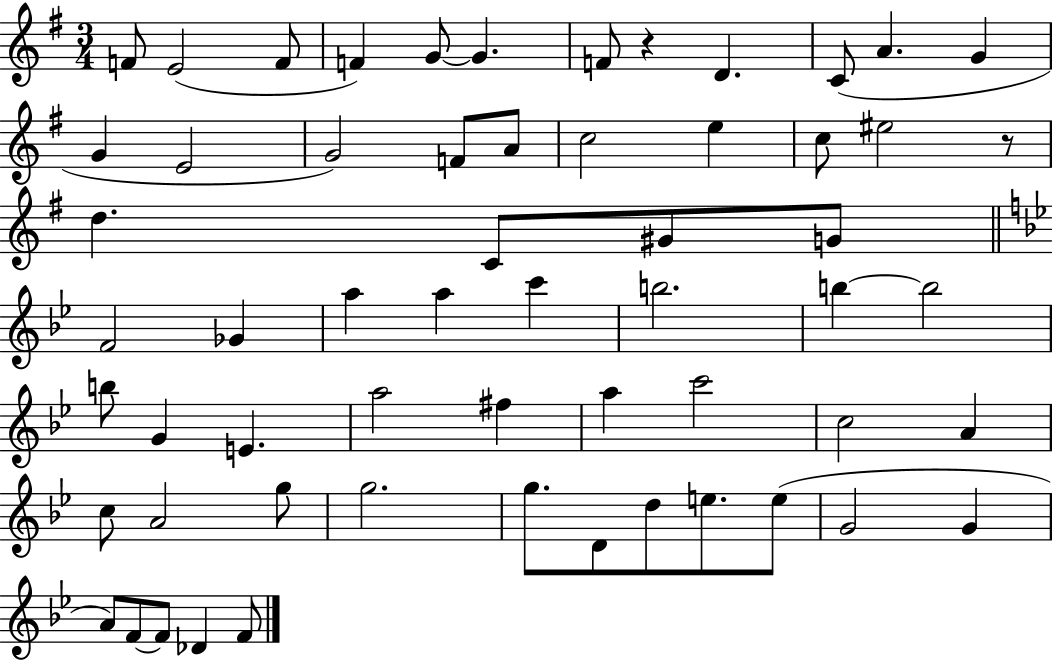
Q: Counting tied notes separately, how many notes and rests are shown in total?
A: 59